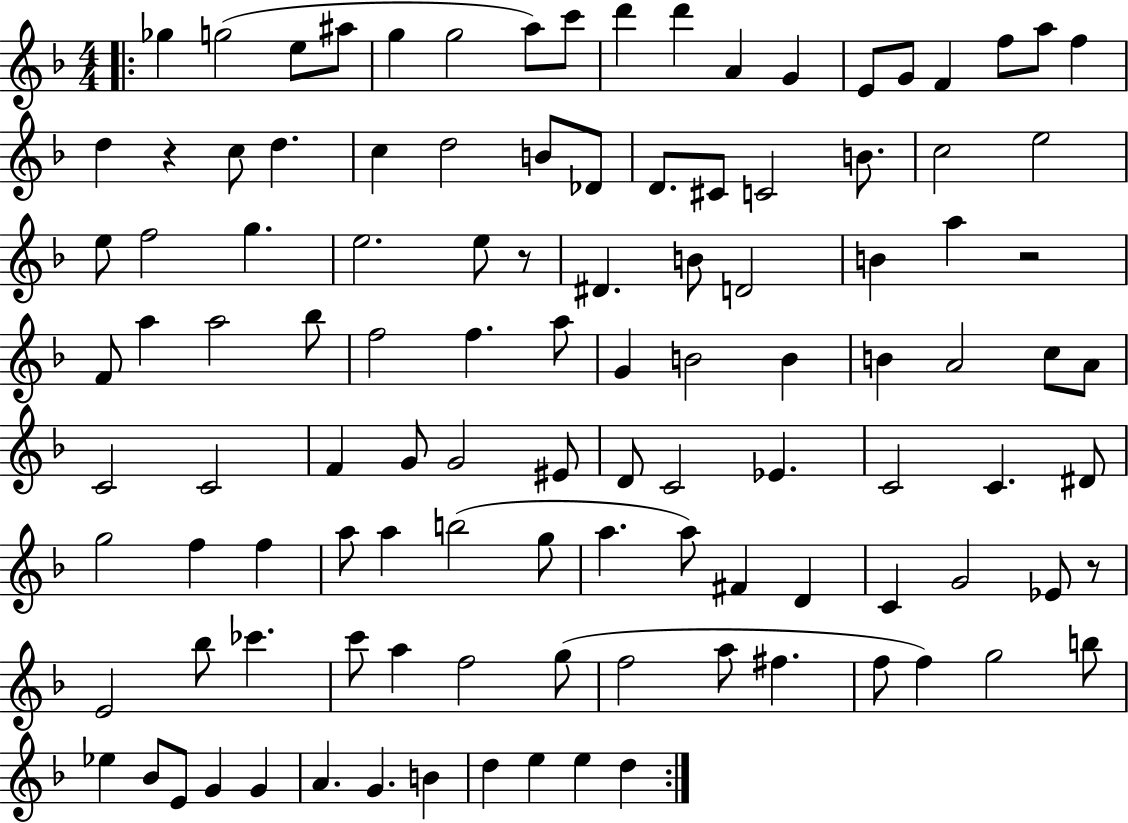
Gb5/q G5/h E5/e A#5/e G5/q G5/h A5/e C6/e D6/q D6/q A4/q G4/q E4/e G4/e F4/q F5/e A5/e F5/q D5/q R/q C5/e D5/q. C5/q D5/h B4/e Db4/e D4/e. C#4/e C4/h B4/e. C5/h E5/h E5/e F5/h G5/q. E5/h. E5/e R/e D#4/q. B4/e D4/h B4/q A5/q R/h F4/e A5/q A5/h Bb5/e F5/h F5/q. A5/e G4/q B4/h B4/q B4/q A4/h C5/e A4/e C4/h C4/h F4/q G4/e G4/h E#4/e D4/e C4/h Eb4/q. C4/h C4/q. D#4/e G5/h F5/q F5/q A5/e A5/q B5/h G5/e A5/q. A5/e F#4/q D4/q C4/q G4/h Eb4/e R/e E4/h Bb5/e Cb6/q. C6/e A5/q F5/h G5/e F5/h A5/e F#5/q. F5/e F5/q G5/h B5/e Eb5/q Bb4/e E4/e G4/q G4/q A4/q. G4/q. B4/q D5/q E5/q E5/q D5/q